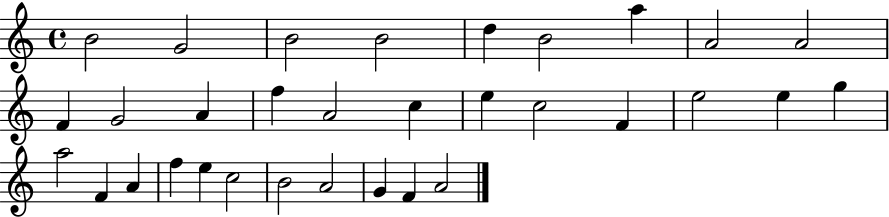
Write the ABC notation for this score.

X:1
T:
M:C
L:1/8
K:C
B4 G4 | B4 B4 | d2 B4 a2 | A4 A4 |
F2 G4 A2 | f2 A4 c2 | e2 c4 F2 | e4 e2 g2 |
a4 F2 A2 | f2 e2 c4 | B4 A4 | G2 F2 A4 |]